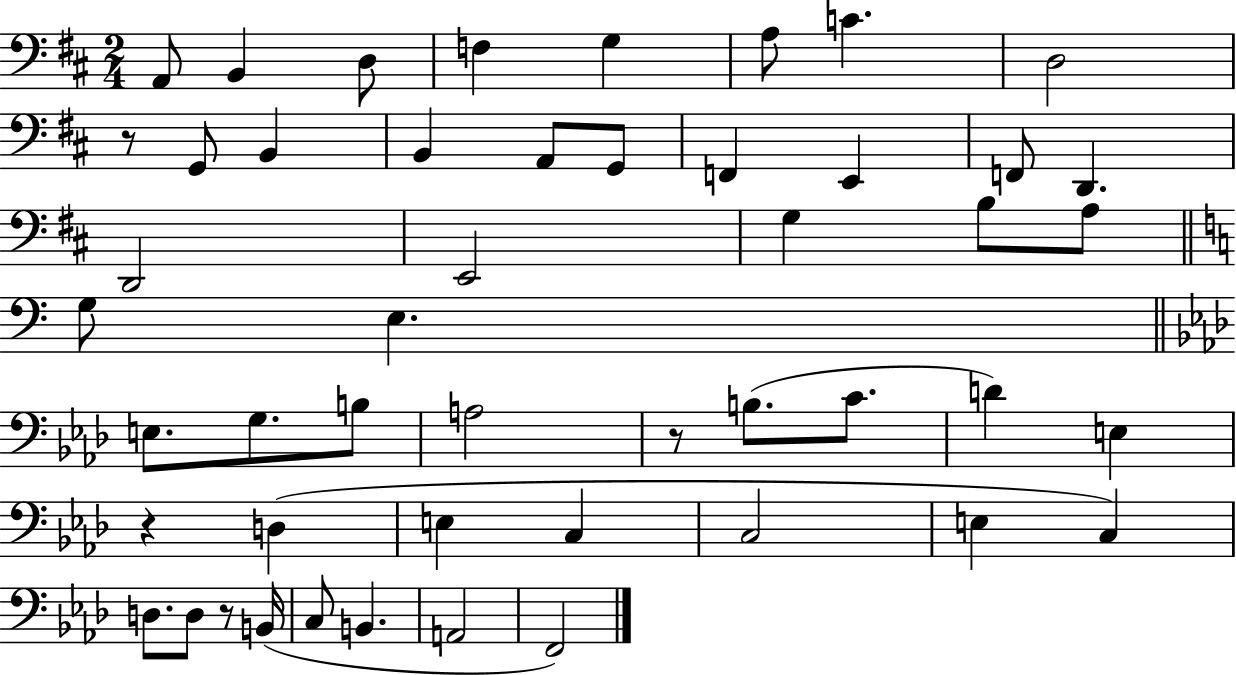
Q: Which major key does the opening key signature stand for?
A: D major